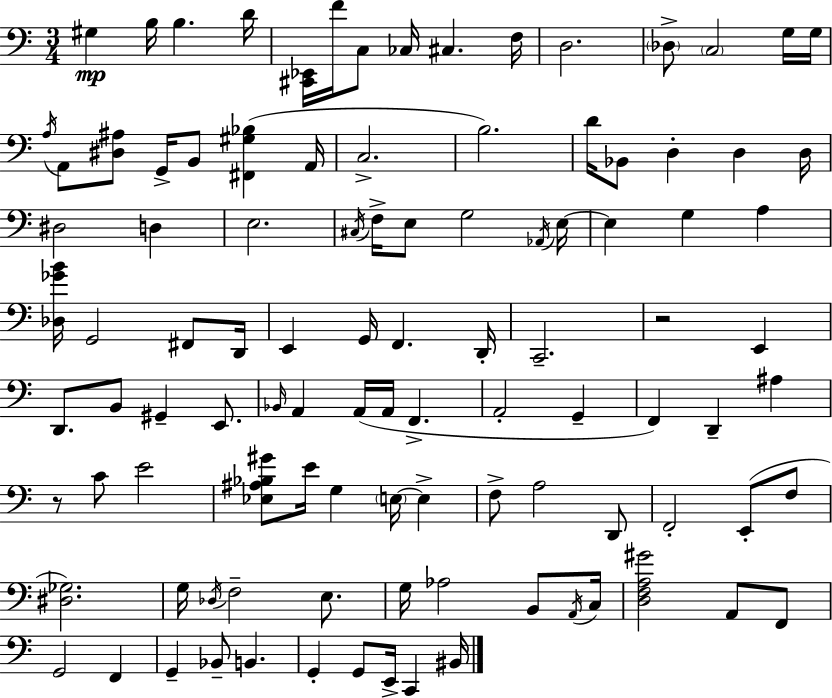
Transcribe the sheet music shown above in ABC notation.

X:1
T:
M:3/4
L:1/8
K:Am clef=bass
!mp!^G,2 B,/2 B,3 D/2 | [^C,,_E,,]/2 F/2 =C, _C,/2 ^C,3 F,/2 | D,6 | !accent!_D, C,4 G,/2 G,/2 |
{/A,/2} A,, [^D,^A,] !accent!G,,/2 B,, ([^F,,^G,_B,]2 =A,,/2 | !accent!C,6 | B,6) | D/2 _B,, .D,2 D,2 D,/2 |
^D,4 =D,2 | E,6 | {/^C,/2} !accent!F,/2 E, G,4 {/_A,,/2} E,/2- | E,2 G,2 A,2 |
[_D,_GB]/2 =G,,4 ^F,, =D,,/2 | E,,2 G,,/2 F,,3 .D,,/2 | !tenuto!C,,6 | z4 E,,2 |
D,,3/2 B,, !tenuto!^G,,2 E,,3/2 | {_B,,/2} A,,2 (A,,/2 A,,/2 !accent!F,,3 | .A,,4 !tenuto!G,,2 | F,,2) !tenuto!D,,2 ^A,2 |
z C E4 | [_E,^A,_B,^G] =E/2 =G,2 =E,/2- !accent!=E,2 | !accent!F, A,4 D,, | .F,,4 (.E,, F, |
[^D,_G,]6) | G,/2 {/_D,/2} !tenuto!F,4 E,3/2 | G,/2 _A,4 B,, {/=A,,/2} C,/2 | [D,F,A,^G]4 A,, F,, |
G,,4 F,,2 | !tenuto!G,,2 !tenuto!_B,, =B,,3 | .G,,2 G,, !accent!E,,/2 C,,2 ^B,,/2 |]